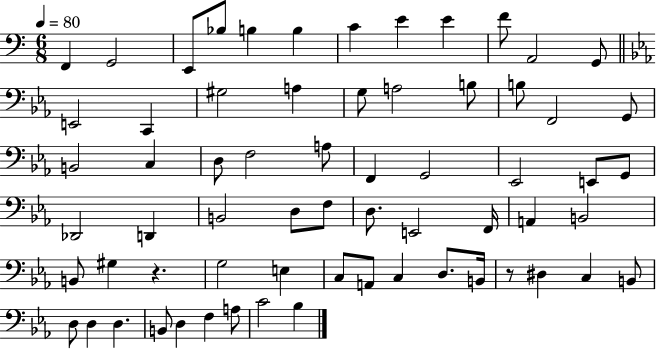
{
  \clef bass
  \numericTimeSignature
  \time 6/8
  \key c \major
  \tempo 4 = 80
  f,4 g,2 | e,8 bes8 b4 b4 | c'4 e'4 e'4 | f'8 a,2 g,8 | \break \bar "||" \break \key ees \major e,2 c,4 | gis2 a4 | g8 a2 b8 | b8 f,2 g,8 | \break b,2 c4 | d8 f2 a8 | f,4 g,2 | ees,2 e,8 g,8 | \break des,2 d,4 | b,2 d8 f8 | d8. e,2 f,16 | a,4 b,2 | \break b,8 gis4 r4. | g2 e4 | c8 a,8 c4 d8. b,16 | r8 dis4 c4 b,8 | \break d8 d4 d4. | b,8 d4 f4 a8 | c'2 bes4 | \bar "|."
}